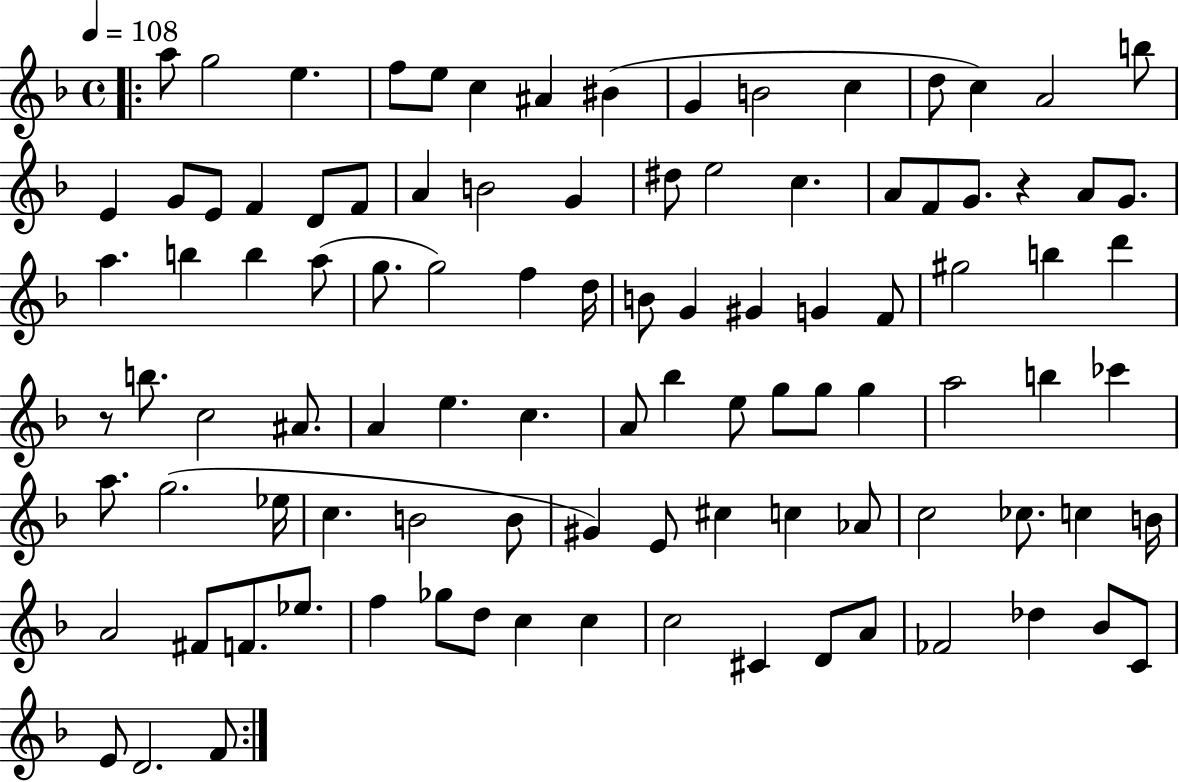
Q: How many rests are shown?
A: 2